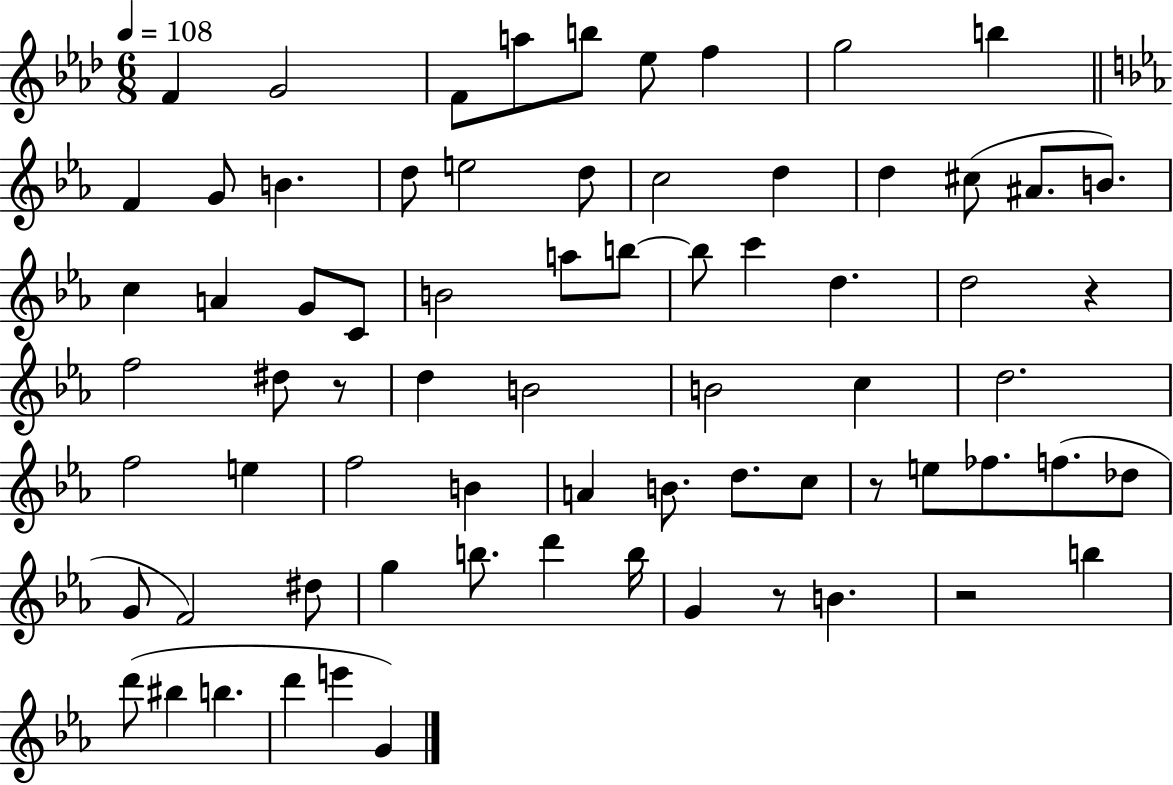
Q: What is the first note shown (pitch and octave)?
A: F4